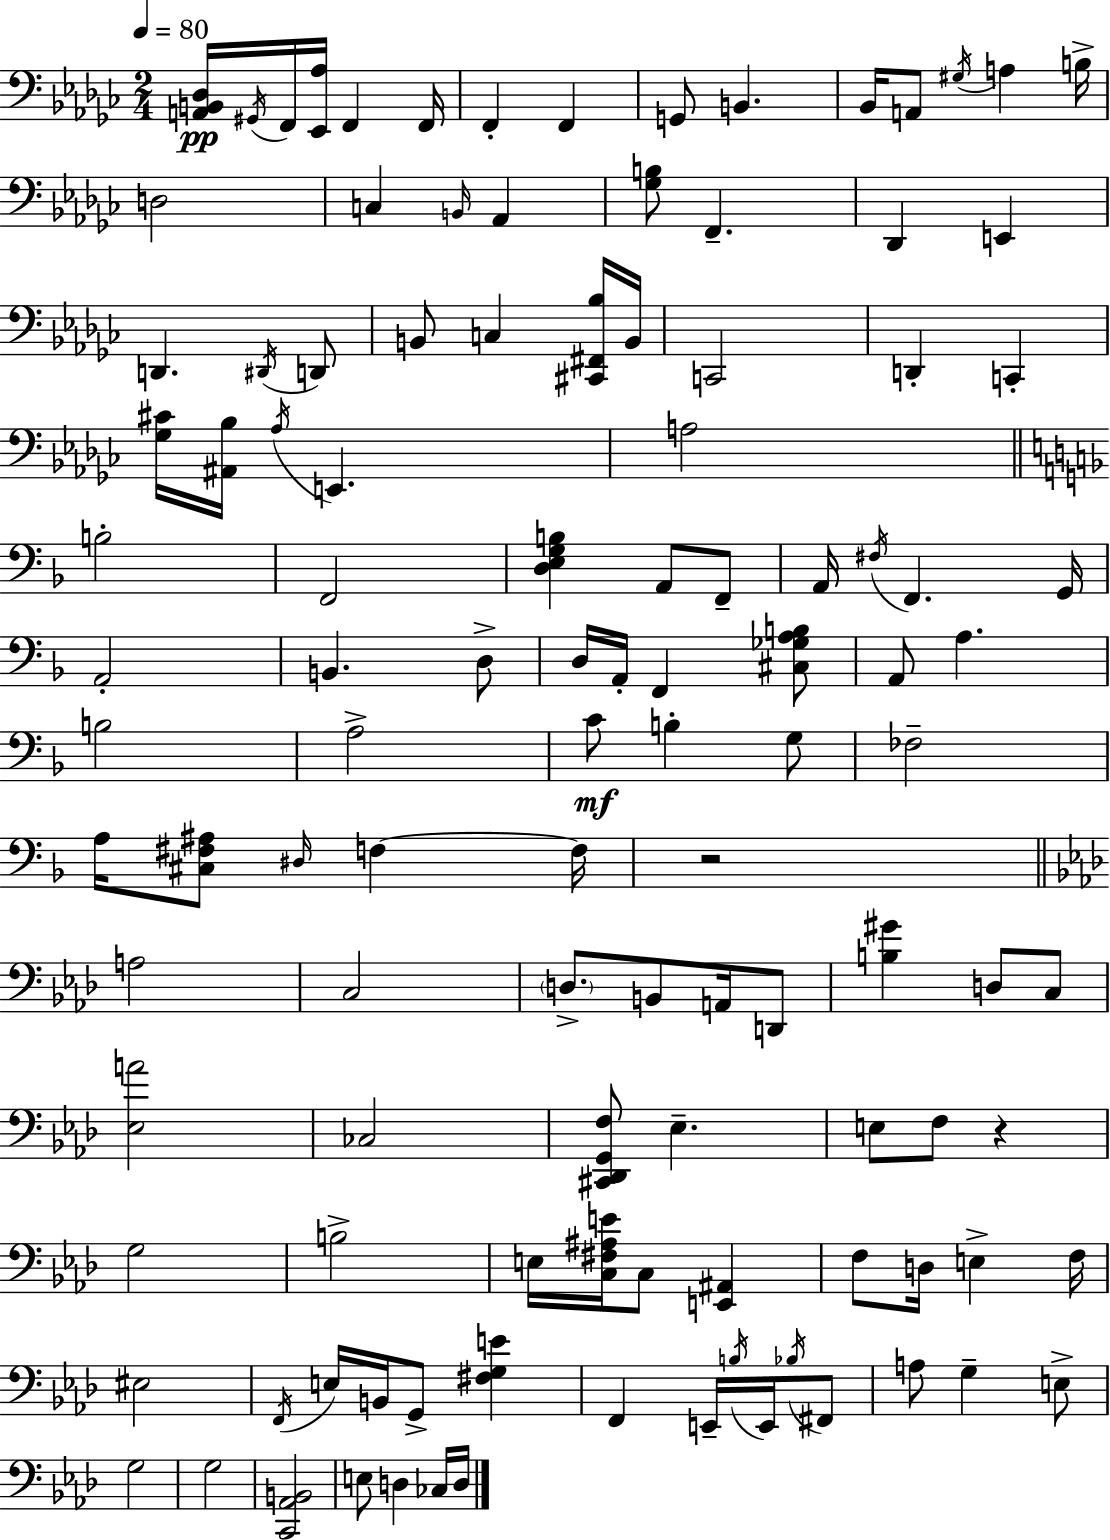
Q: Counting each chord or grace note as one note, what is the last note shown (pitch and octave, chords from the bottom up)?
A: D3